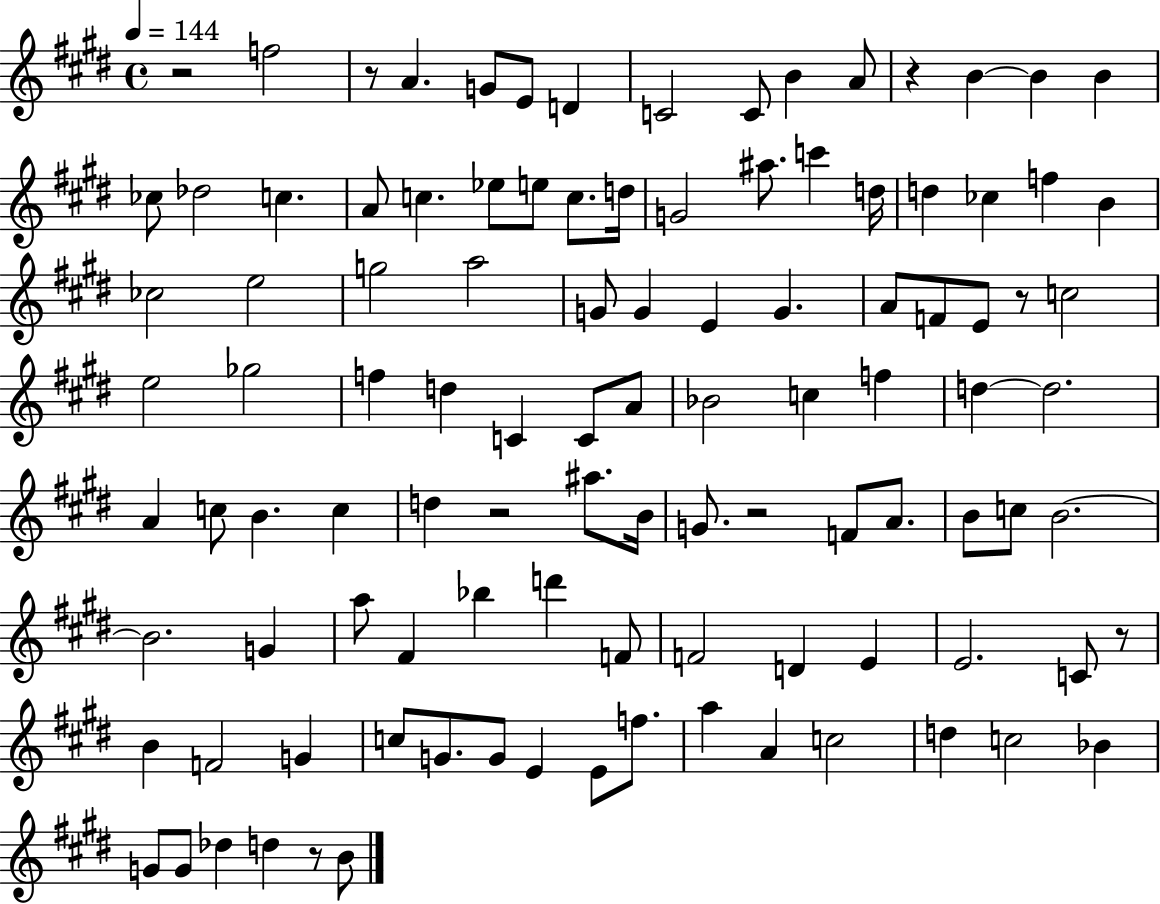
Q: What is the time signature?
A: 4/4